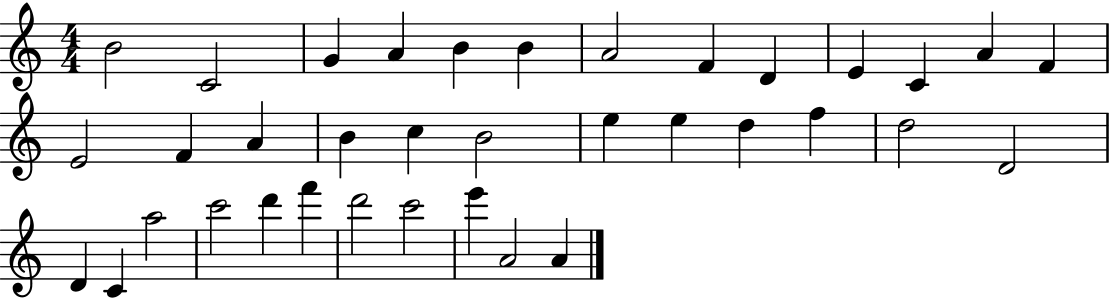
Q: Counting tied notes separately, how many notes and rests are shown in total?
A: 36